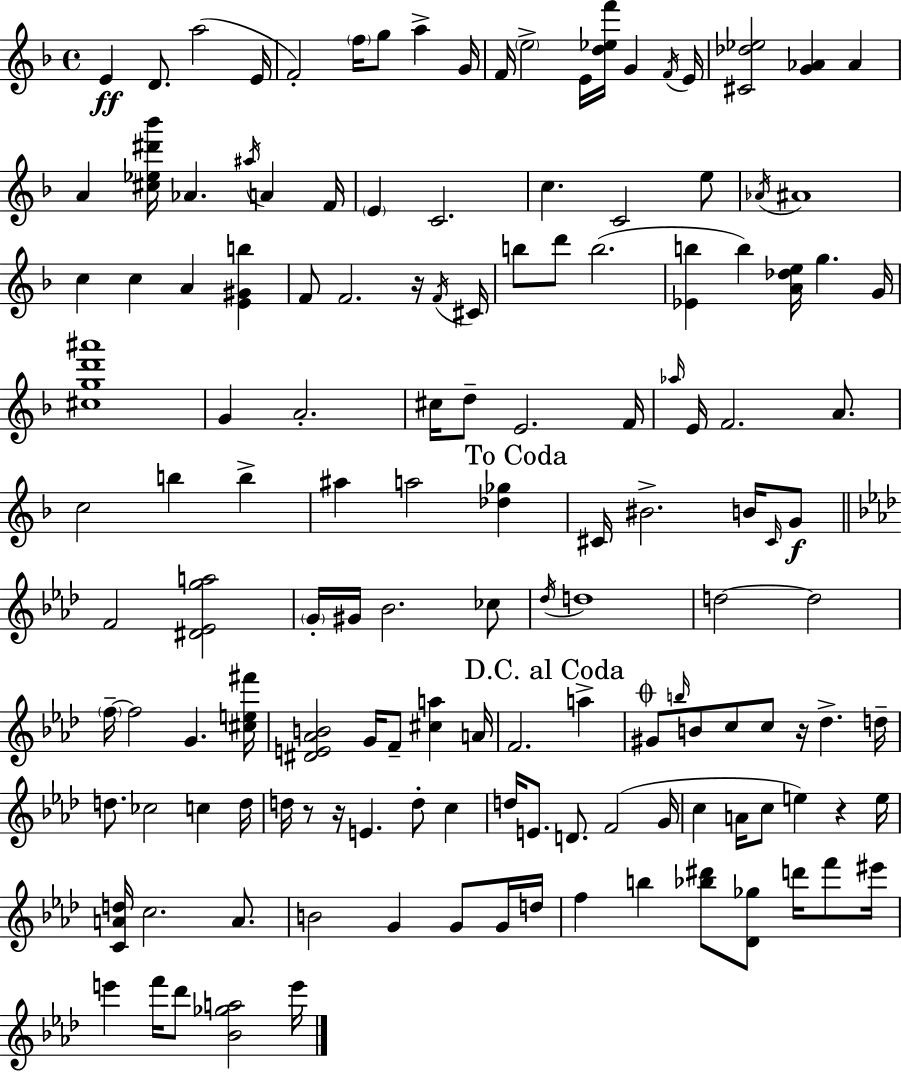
X:1
T:
M:C
L:1/8
K:F
!ff!E2 D3/2 (a4 E/2 | .F4) f/2 g !accent!a2 G/2 | F/2 !accent!e4 E/2 [d_ef']/2 G2 {/F/2} =E/2 | [^C_d_e]4 [G_A]2 _A2 |
A2 [^c_e^d'b']/2 _A3 {/^a/2} =A2 F/2 | E2 C6 | c3 C4 e | {/_A/2} ^A8 |
c2 c2 A2 [E^G=b]2 | F F6 z/2 {/F/2} ^C/2 | =b d' (=b6 | [_E=b]2 =b2) [A_d=e]/2 g3 G/2 |
[^cgd'^a']8 | G2 .A6 | ^c/2 !tenuto!d E6 F/2 | {_a/2} E/2 F6 =A3/2 |
c4 =b2 !accent!=b2 | ^a2 =a4 [_d_g]2 "^To Coda"| ^C/2 !accent!^B6 =B/2 {^C/2} !f!G ||
K:Ab
F4 [^DEg=a]4 | .G/2 ^G/2 B6 _c | {/d/2} =d8 | =d4- =d4 |
!tenuto!f/2- f4 G3 [^c=e^f']/2 | [^D=EA=B]4 G/2 !tenuto!F [^c=a]2 =A/2 | F6 !accent!=a2 "^D.C. al Coda"| !coda!^G {=b/2} =B c c z/2 !accent!d3 !tenuto!=d/2 |
=d3/2 _c4 =c2 =d/2 | =d/2 z z/2 =E3 .=d c2 | =d/2 =E3/2 =D3/2 (F4 G/2 | c2 =A/2 c =e2) z2 =e/2 |
[C=A=d]/2 c6 =A3/2 | =B4 G2 G G/2 =d/2 | f2 =b2 [_b^d'] [_D_g] =d'/2 f' ^e'/2 | =e'2 f'/2 d' [B_g=a]4 =e'/2 |]